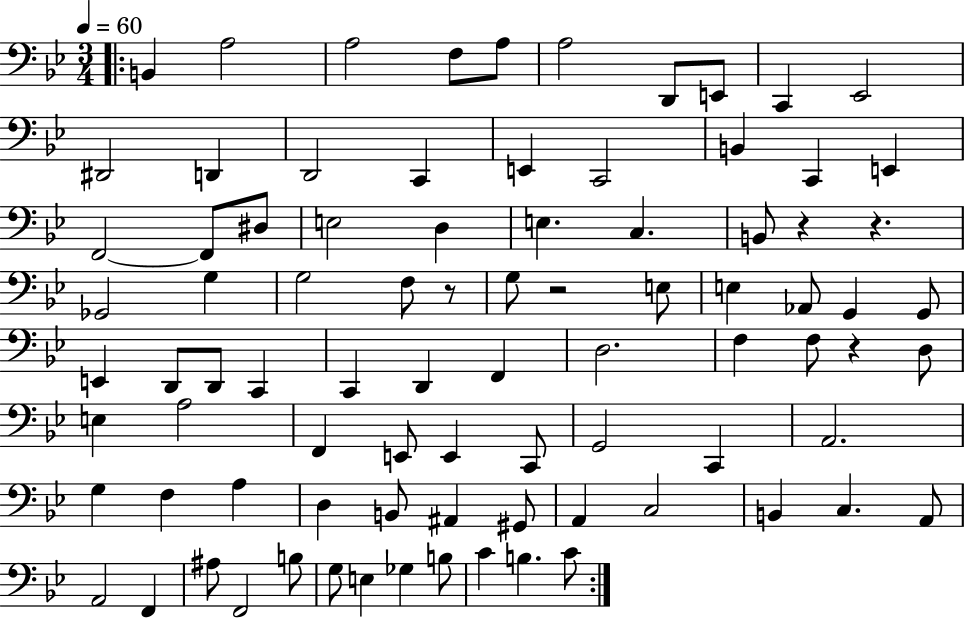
X:1
T:
M:3/4
L:1/8
Q:1/4=60
K:Bb clef=bass
|: =B,,2 A,4 | A,4 F, A, | A,4 D,, =E,, | C,,2 E,,4 |
^D,,4 =D,,2 | D,,4 C,,2 | =E,,2 C,,4 | =B,,2 C,,2 =E,,2 |
F,,4- F,, ^D, | =E,4 D,2 | =E,3 C,3 | =B,, z2 z3 |
_G,,4 =G,2 | G,4 F, z | G, z4 =E, | =E,2 _A,, G,,2 G,, |
=E,,2 D,, D,, C,,2 | C,,2 D,,2 F,,2 | D,6 | F,2 F, z2 D, |
=E,2 A,4 | F,,2 =E,, =E,,2 C,, | G,,4 C,,2 | A,,6 |
G,2 F,2 A,2 | D,2 =B,, ^A,,2 ^G,, | A,,2 C,4 | =B,,2 C,3 A,, |
A,,4 F,,2 | ^A, F,,4 =B, | G, =E,2 _G,2 =B, | C2 =B,3 C :|